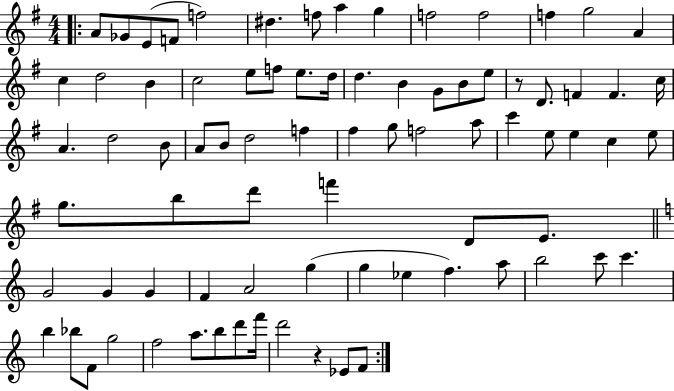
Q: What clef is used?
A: treble